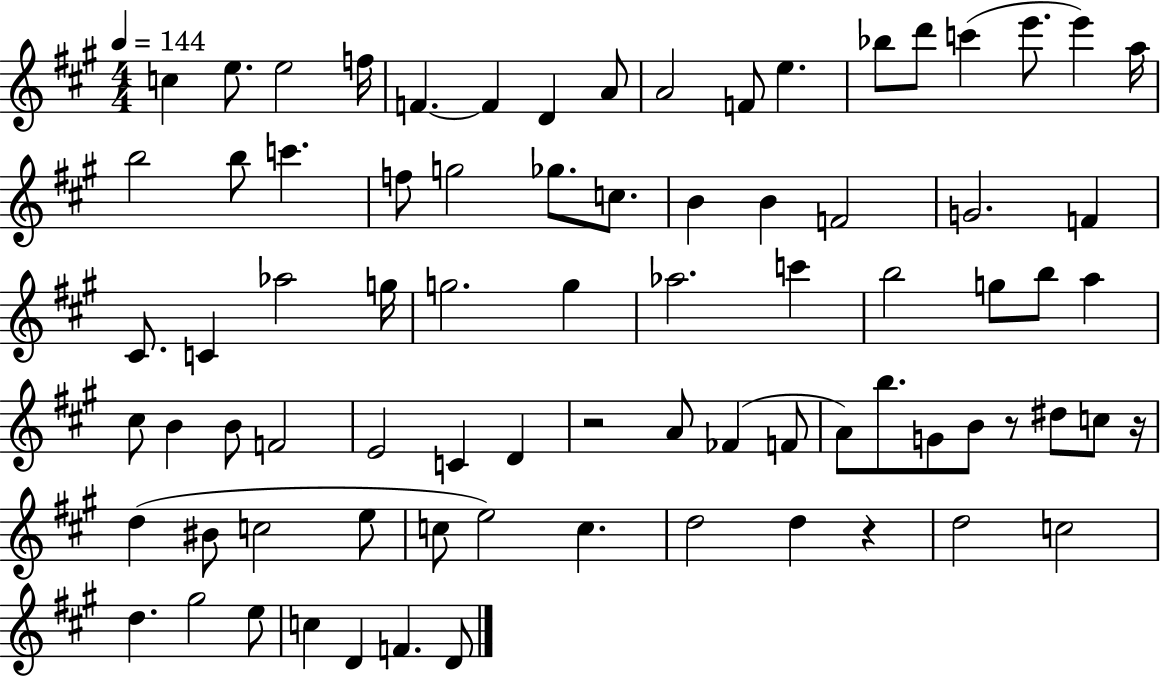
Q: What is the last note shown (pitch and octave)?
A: D4